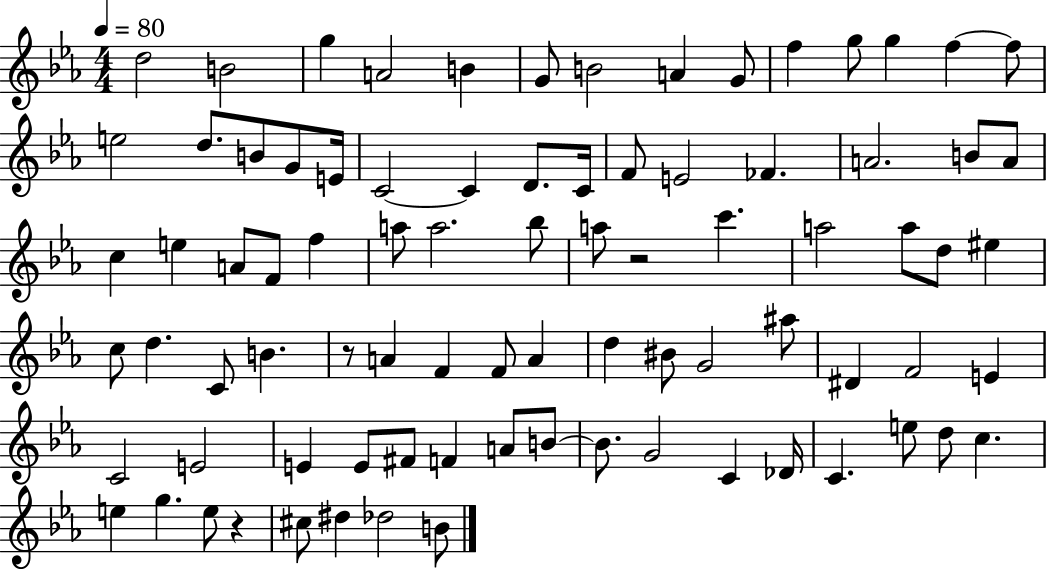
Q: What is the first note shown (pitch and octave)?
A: D5